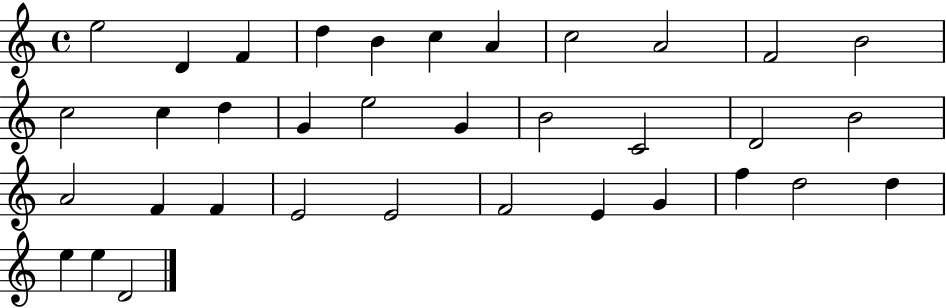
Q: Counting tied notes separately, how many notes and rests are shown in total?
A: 35